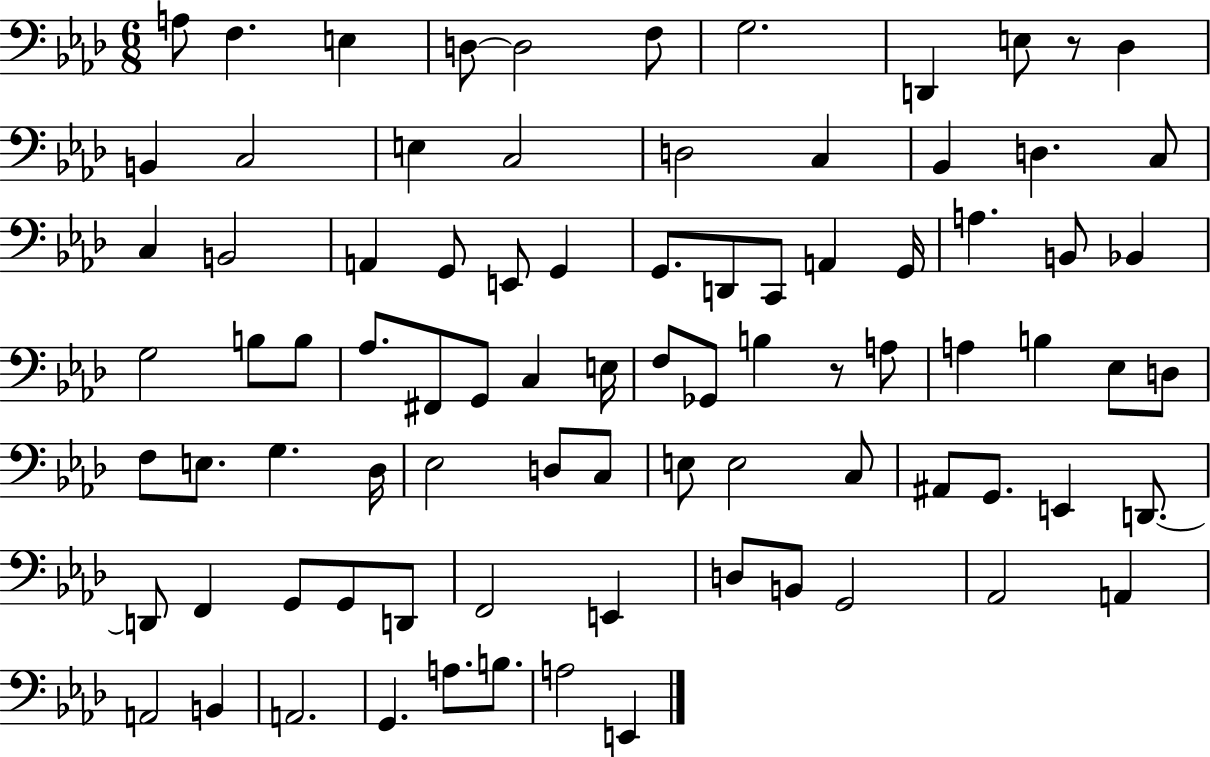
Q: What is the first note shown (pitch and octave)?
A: A3